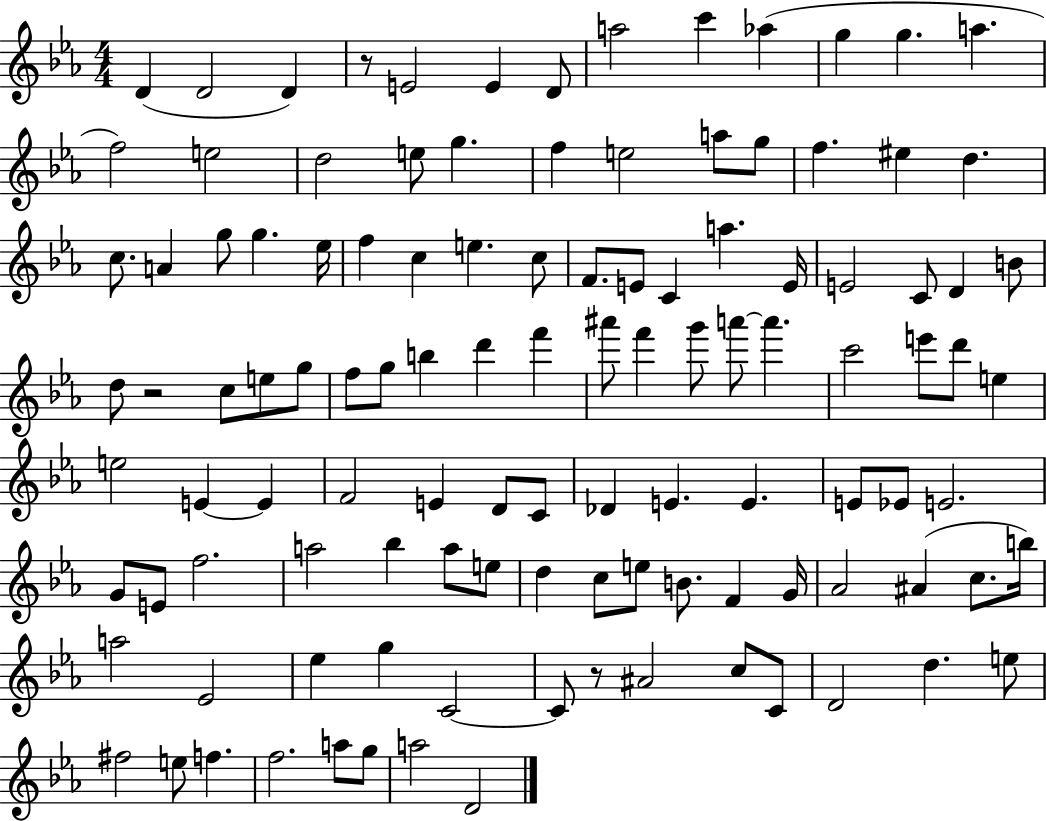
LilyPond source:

{
  \clef treble
  \numericTimeSignature
  \time 4/4
  \key ees \major
  d'4( d'2 d'4) | r8 e'2 e'4 d'8 | a''2 c'''4 aes''4( | g''4 g''4. a''4. | \break f''2) e''2 | d''2 e''8 g''4. | f''4 e''2 a''8 g''8 | f''4. eis''4 d''4. | \break c''8. a'4 g''8 g''4. ees''16 | f''4 c''4 e''4. c''8 | f'8. e'8 c'4 a''4. e'16 | e'2 c'8 d'4 b'8 | \break d''8 r2 c''8 e''8 g''8 | f''8 g''8 b''4 d'''4 f'''4 | ais'''8 f'''4 g'''8 a'''8~ a'''4. | c'''2 e'''8 d'''8 e''4 | \break e''2 e'4~ e'4 | f'2 e'4 d'8 c'8 | des'4 e'4. e'4. | e'8 ees'8 e'2. | \break g'8 e'8 f''2. | a''2 bes''4 a''8 e''8 | d''4 c''8 e''8 b'8. f'4 g'16 | aes'2 ais'4( c''8. b''16) | \break a''2 ees'2 | ees''4 g''4 c'2~ | c'8 r8 ais'2 c''8 c'8 | d'2 d''4. e''8 | \break fis''2 e''8 f''4. | f''2. a''8 g''8 | a''2 d'2 | \bar "|."
}